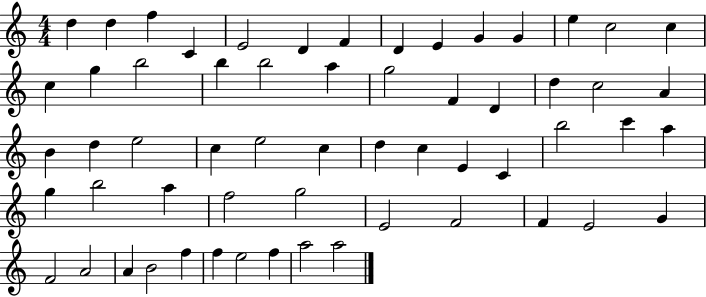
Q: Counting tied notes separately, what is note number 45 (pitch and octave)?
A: E4